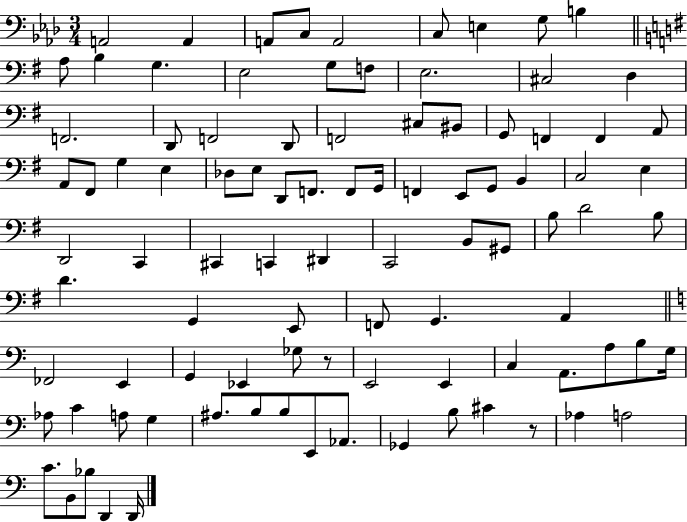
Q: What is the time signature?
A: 3/4